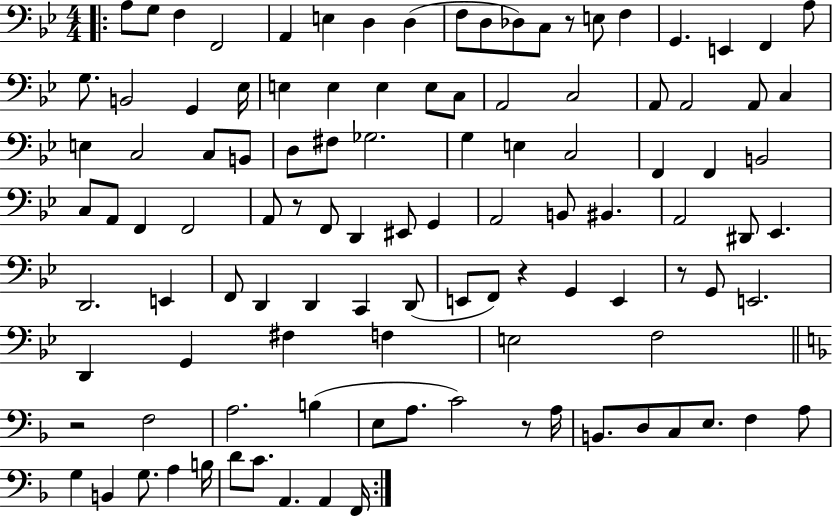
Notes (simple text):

A3/e G3/e F3/q F2/h A2/q E3/q D3/q D3/q F3/e D3/e Db3/e C3/e R/e E3/e F3/q G2/q. E2/q F2/q A3/e G3/e. B2/h G2/q Eb3/s E3/q E3/q E3/q E3/e C3/e A2/h C3/h A2/e A2/h A2/e C3/q E3/q C3/h C3/e B2/e D3/e F#3/e Gb3/h. G3/q E3/q C3/h F2/q F2/q B2/h C3/e A2/e F2/q F2/h A2/e R/e F2/e D2/q E#2/e G2/q A2/h B2/e B#2/q. A2/h D#2/e Eb2/q. D2/h. E2/q F2/e D2/q D2/q C2/q D2/e E2/e F2/e R/q G2/q E2/q R/e G2/e E2/h. D2/q G2/q F#3/q F3/q E3/h F3/h R/h F3/h A3/h. B3/q E3/e A3/e. C4/h R/e A3/s B2/e. D3/e C3/e E3/e. F3/q A3/e G3/q B2/q G3/e. A3/q B3/s D4/e C4/e. A2/q. A2/q F2/s